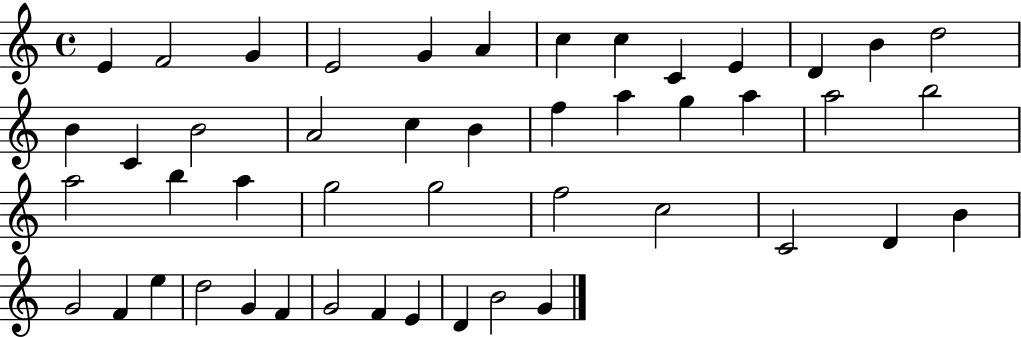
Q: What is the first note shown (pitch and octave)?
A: E4